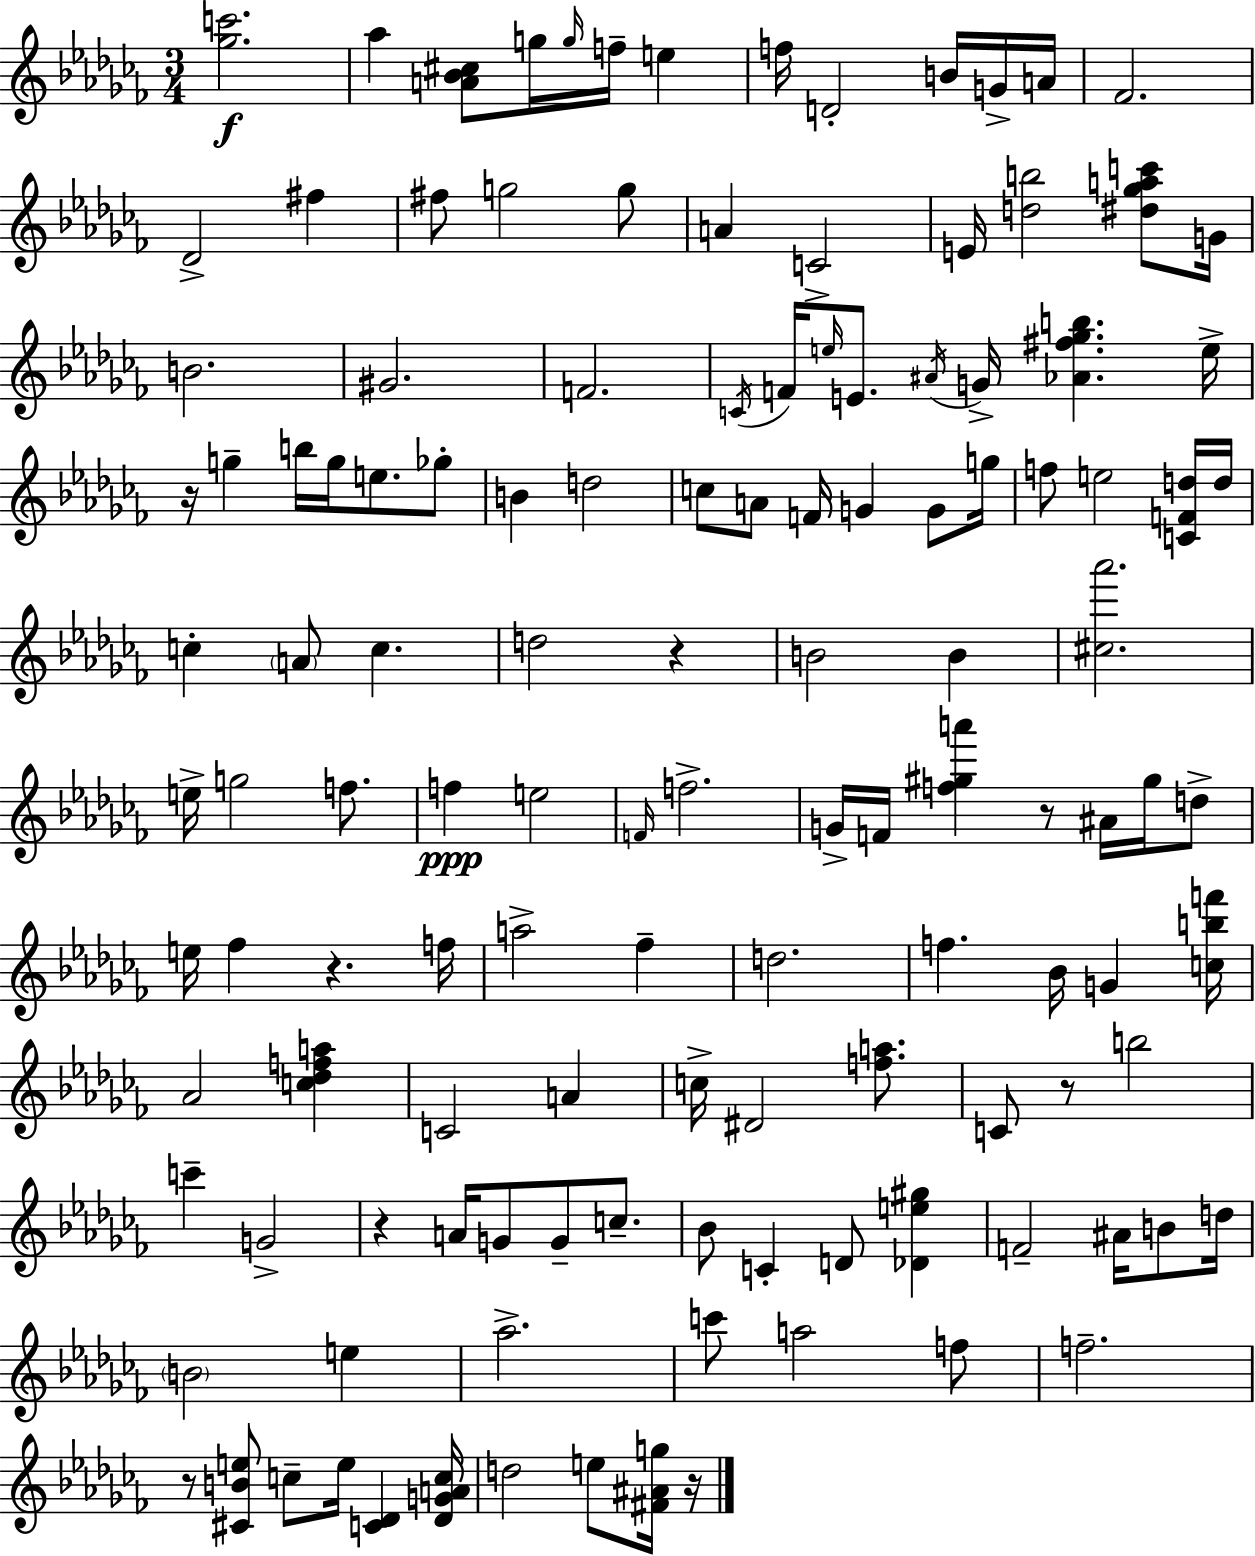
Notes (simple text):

[Gb5,C6]/h. Ab5/q [A4,Bb4,C#5]/e G5/s {G5/s} F5/s E5/q F5/s D4/h B4/s G4/s A4/s Fb4/h. Db4/h F#5/q F#5/e G5/h G5/e A4/q C4/h E4/s [D5,B5]/h [D#5,Gb5,A5,C6]/e G4/s B4/h. G#4/h. F4/h. {C4/s} F4/s {E5/s} E4/e. {A#4/s} G4/s [Ab4,F#5,Gb5,B5]/q. E5/s R/s G5/q B5/s G5/s E5/e. Gb5/e B4/q D5/h C5/e A4/e F4/s G4/q G4/e G5/s F5/e E5/h [C4,F4,D5]/s D5/s C5/q A4/e C5/q. D5/h R/q B4/h B4/q [C#5,Ab6]/h. E5/s G5/h F5/e. F5/q E5/h {F4/s} F5/h. G4/s F4/s [F5,G#5,A6]/q R/e A#4/s G#5/s D5/e E5/s Fb5/q R/q. F5/s A5/h Fb5/q D5/h. F5/q. Bb4/s G4/q [C5,B5,F6]/s Ab4/h [C5,Db5,F5,A5]/q C4/h A4/q C5/s D#4/h [F5,A5]/e. C4/e R/e B5/h C6/q G4/h R/q A4/s G4/e G4/e C5/e. Bb4/e C4/q D4/e [Db4,E5,G#5]/q F4/h A#4/s B4/e D5/s B4/h E5/q Ab5/h. C6/e A5/h F5/e F5/h. R/e [C#4,B4,E5]/e C5/e E5/s [C4,Db4]/q [Db4,G4,A4,C5]/s D5/h E5/e [F#4,A#4,G5]/s R/s